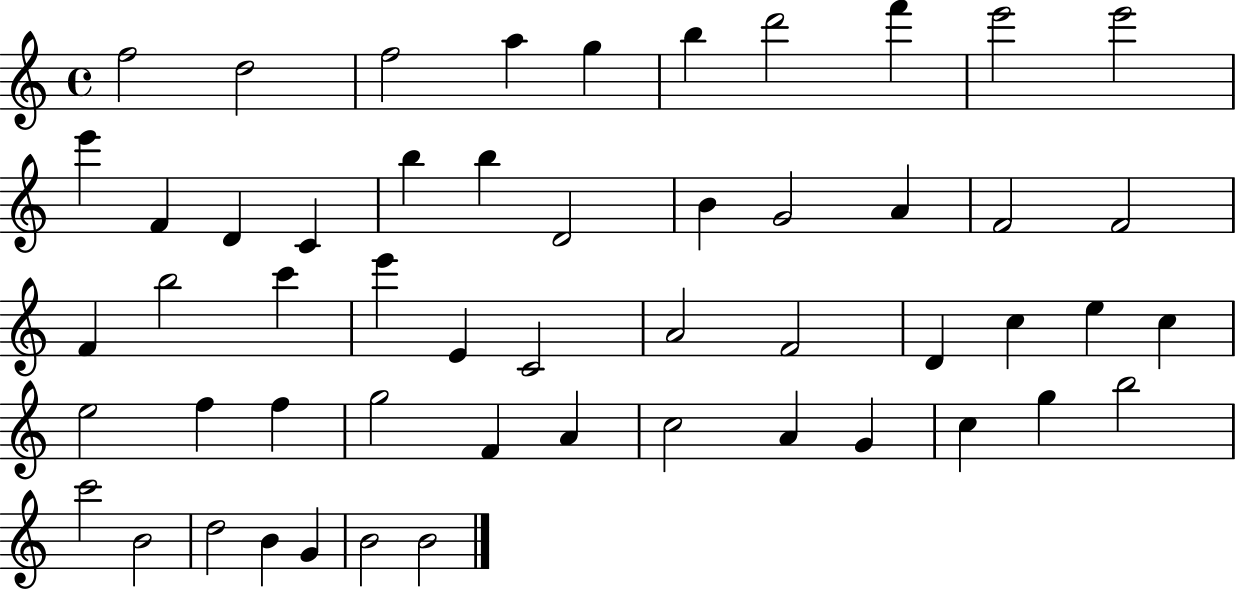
{
  \clef treble
  \time 4/4
  \defaultTimeSignature
  \key c \major
  f''2 d''2 | f''2 a''4 g''4 | b''4 d'''2 f'''4 | e'''2 e'''2 | \break e'''4 f'4 d'4 c'4 | b''4 b''4 d'2 | b'4 g'2 a'4 | f'2 f'2 | \break f'4 b''2 c'''4 | e'''4 e'4 c'2 | a'2 f'2 | d'4 c''4 e''4 c''4 | \break e''2 f''4 f''4 | g''2 f'4 a'4 | c''2 a'4 g'4 | c''4 g''4 b''2 | \break c'''2 b'2 | d''2 b'4 g'4 | b'2 b'2 | \bar "|."
}